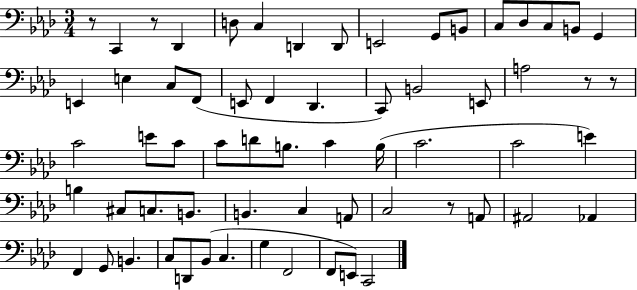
X:1
T:
M:3/4
L:1/8
K:Ab clef=bass
z C,,2 z D,,2 | =D, C,2 =D,,2 =D,, | =E,,4 G,, =B,, | C, D, C, =B,, G,,2 |
=E,,2 =E,2 C, (F,, | =E,, F,,2 D,,3 | C,,) =B,,4 =E,, | =A,4 z z |
C4 =E C | C =D =B,3/2 C2 (=B,/2 | C6 | C4 =E2) |
=B,2 ^C, =C,3/2 =B,,3/2 | =B,,3 C,2 =A,, | C,4 z =A,, | ^A,,4 _A,,2 |
F,,2 G,, =B,,3 | C, =D,, (B,, C,3 | G,2 F,,4 | F,, =E,,) C,,4 |]